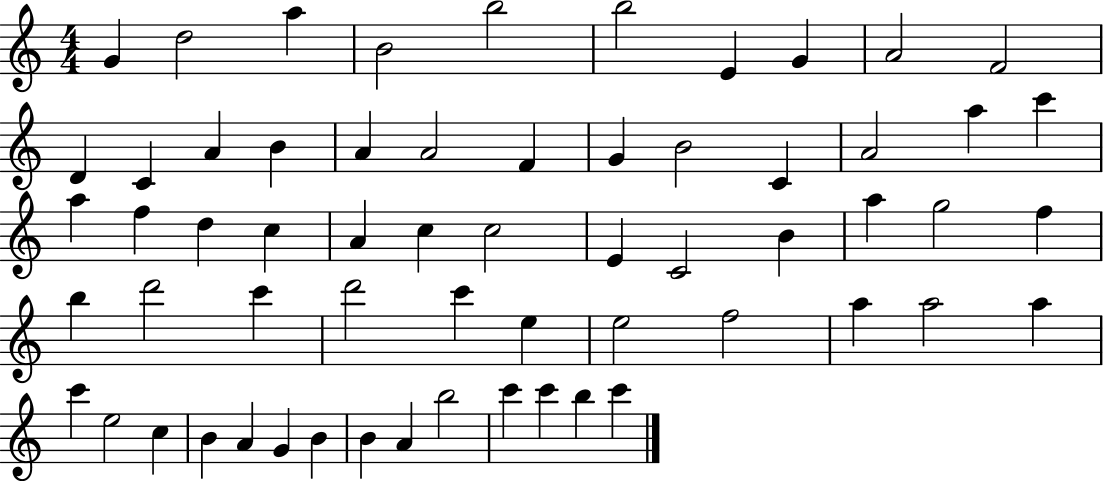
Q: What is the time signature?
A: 4/4